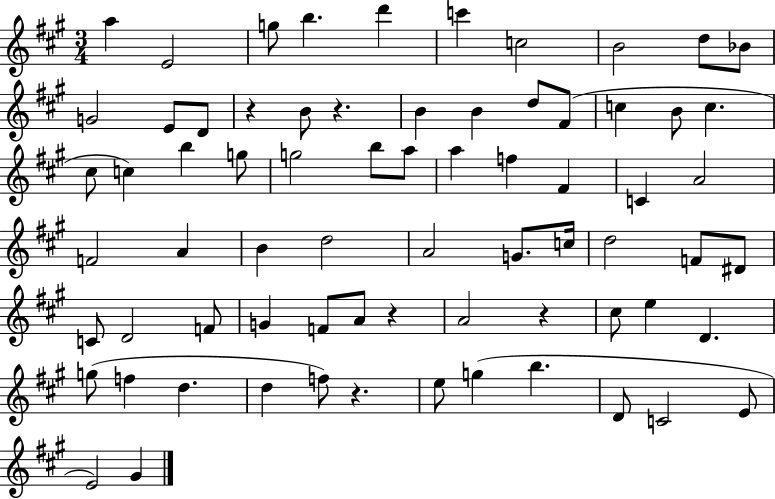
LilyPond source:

{
  \clef treble
  \numericTimeSignature
  \time 3/4
  \key a \major
  a''4 e'2 | g''8 b''4. d'''4 | c'''4 c''2 | b'2 d''8 bes'8 | \break g'2 e'8 d'8 | r4 b'8 r4. | b'4 b'4 d''8 fis'8( | c''4 b'8 c''4. | \break cis''8 c''4) b''4 g''8 | g''2 b''8 a''8 | a''4 f''4 fis'4 | c'4 a'2 | \break f'2 a'4 | b'4 d''2 | a'2 g'8. c''16 | d''2 f'8 dis'8 | \break c'8 d'2 f'8 | g'4 f'8 a'8 r4 | a'2 r4 | cis''8 e''4 d'4. | \break g''8( f''4 d''4. | d''4 f''8) r4. | e''8 g''4( b''4. | d'8 c'2 e'8 | \break e'2) gis'4 | \bar "|."
}